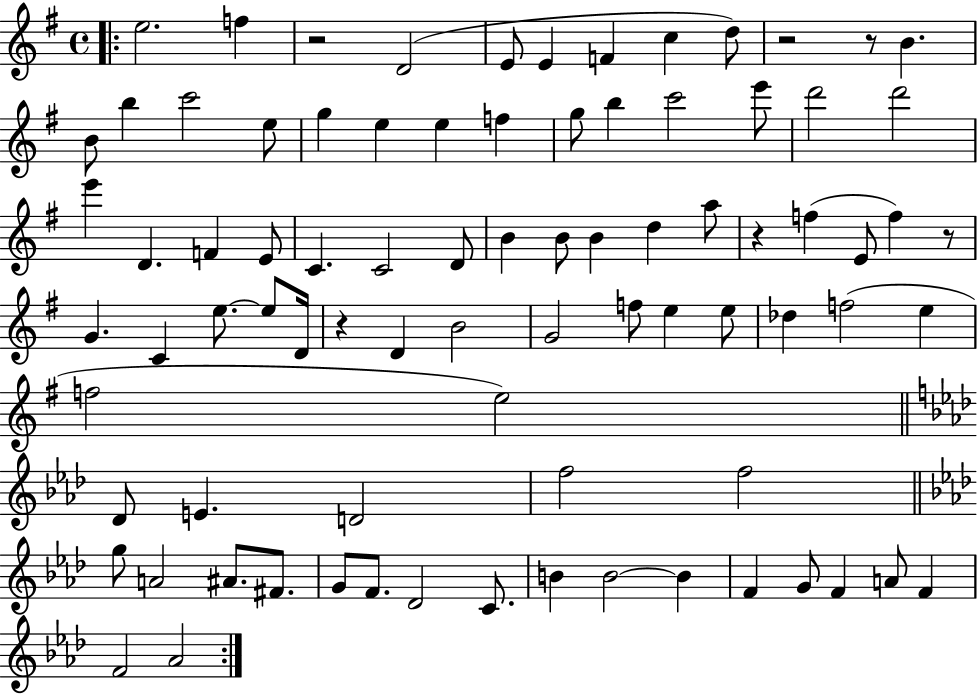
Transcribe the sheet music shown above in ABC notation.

X:1
T:
M:C
L:1/8
K:G
|: e6 =f2 | z4 (D4 | E E2 =F2 c2 d) | z4 z B3 |
B b2 c'4 e | g2 e2 e2 =f2 | g b2 c'4 e' | d'4 d'4 |
e'2 D3 =F2 E | C3 C4 D | B2 B B2 d2 a | z2 (=f2 E =f2) z |
G3 C2 e3/2- e D/2 | z2 D2 B4 | G4 =f e2 e | _d2 (=f4 e2 |
=f4 e4) ||
K:Ab
D =E3 =D4 | f4 f4 ||
K:Fm
g =A4 ^A3/2 ^F3/2 | G F3/2 D4 C3/2 | =B2 =B4- =B2 | F2 G F2 =A F2 |
F4 A4 :|